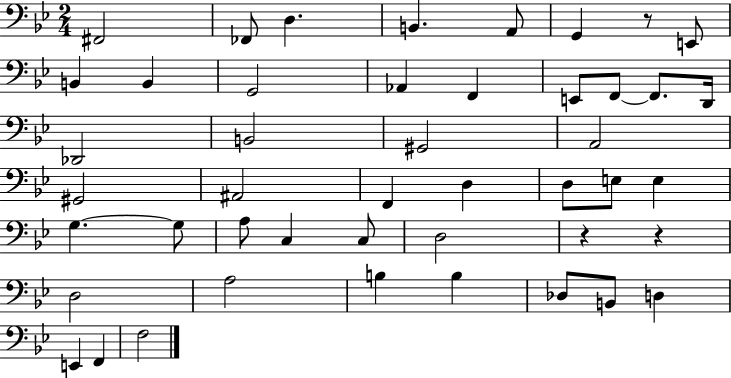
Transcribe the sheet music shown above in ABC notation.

X:1
T:
M:2/4
L:1/8
K:Bb clef=bass
^F,,4 | _F,, D,3 | =B,,3 A,, | G,,2 z =E,, |
=B,,2 =B,,2 | G,,4 | _A,,2 F,,2 | =E,, F,,- F,,3/2 D,,/2 |
_D,,4 | =B,,4 | ^G,,4 | A,,4 |
^G,,4 | ^A,,4 | F,,2 D,2 | D, =E, =E,2 |
G,3- G, | A, C,2 C, | D,4 | z2 z2 |
D,4 | A,4 | =B,2 =B,2 | _D, =B,, =D,2 |
=E,,2 F,,2 | F,4 |]